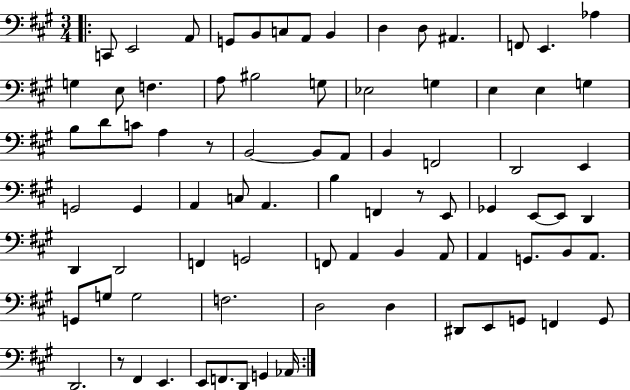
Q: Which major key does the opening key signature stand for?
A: A major